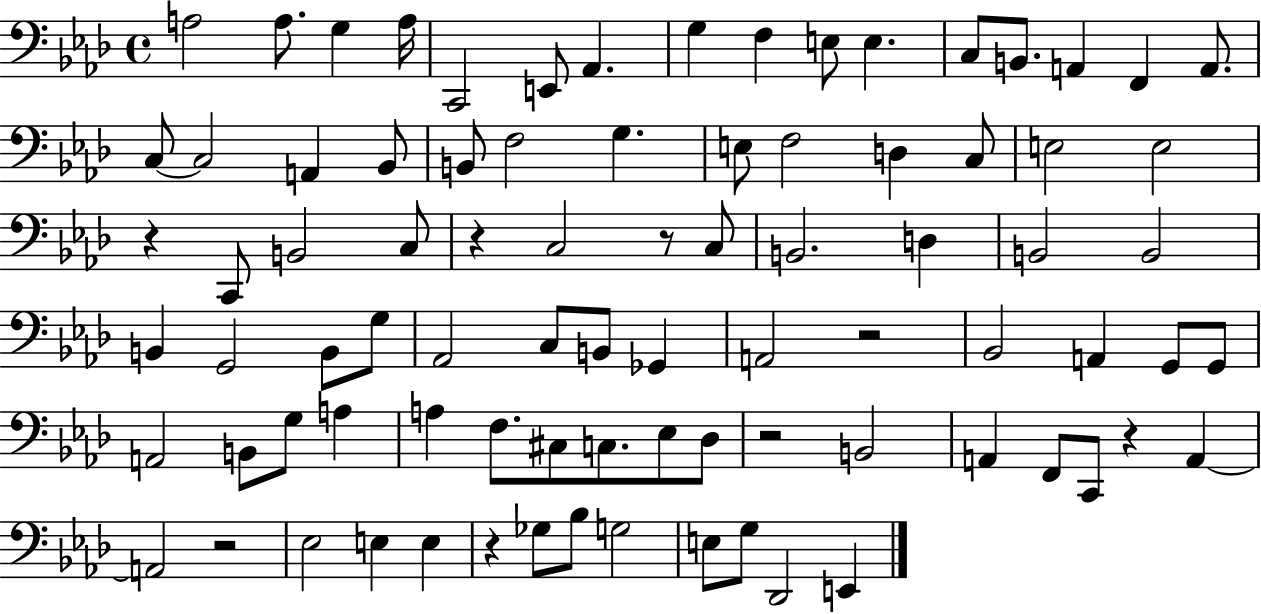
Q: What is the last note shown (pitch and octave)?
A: E2